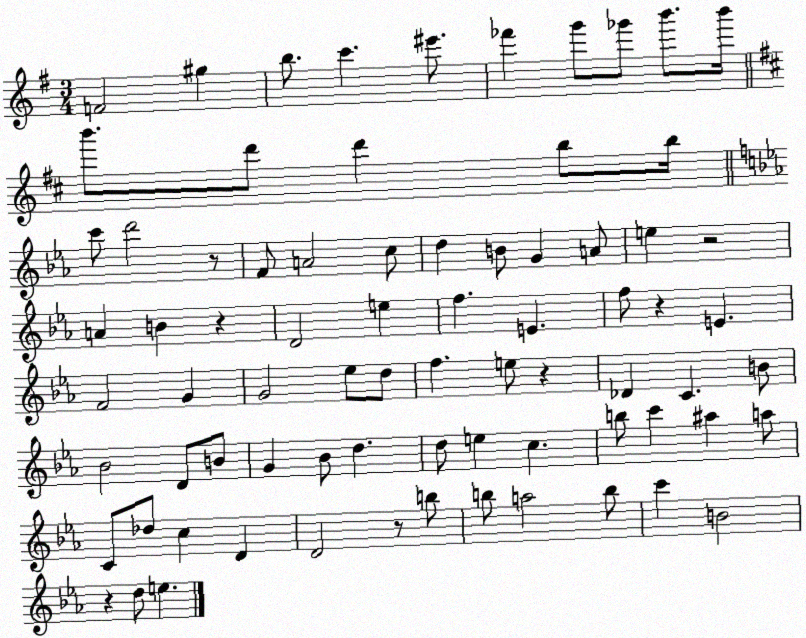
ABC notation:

X:1
T:
M:3/4
L:1/8
K:G
=F4 ^g2 | b3/2 c'3 ^e'3/2 | _f'2 g' _g' b'3/2 b'/2 ||
K:Bm
b'3/2 d' d'2 b b/2 ||
K:Eb
c' d'4 z | F =A4 c | d2 =B G2 =A | =e2 z4 |
=A2 =B2 z2 | D4 =e2 | f3 =E3 | f z2 =E3 |
F4 G2 | G4 e d | f3 =e z2 | _D2 C3 =B |
B4 D =B | G2 B d3 | d =e2 c3 | =b c'2 ^a2 =a |
C _d c2 =D2 | D4 z =b | =b =a4 =b | c'2 =B4 |
z2 d =e3 |]